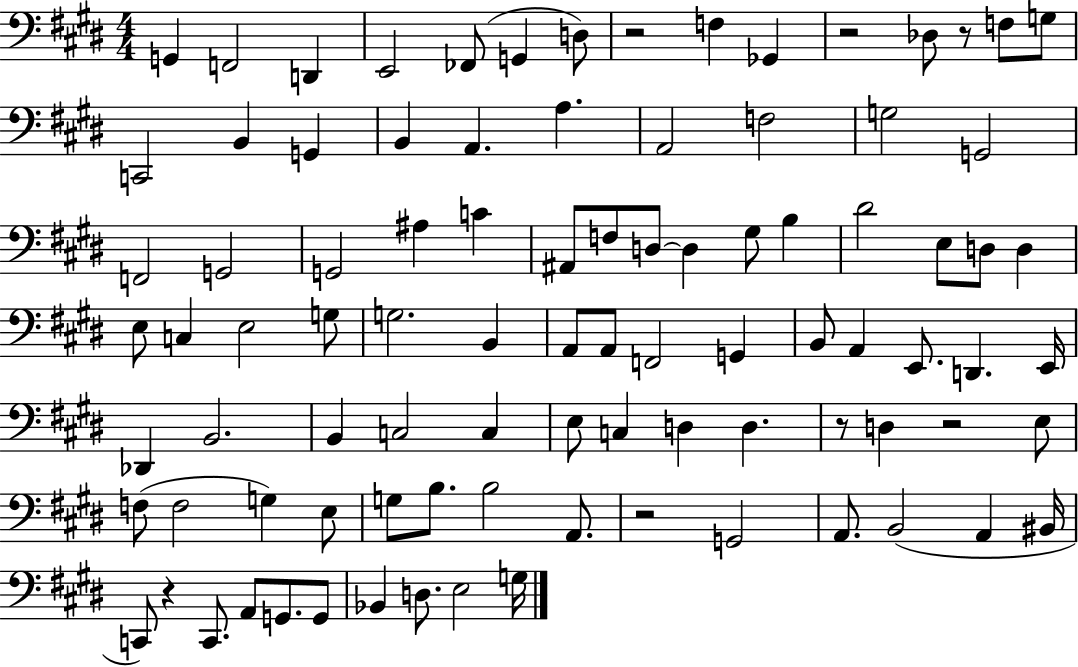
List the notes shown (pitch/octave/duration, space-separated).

G2/q F2/h D2/q E2/h Fb2/e G2/q D3/e R/h F3/q Gb2/q R/h Db3/e R/e F3/e G3/e C2/h B2/q G2/q B2/q A2/q. A3/q. A2/h F3/h G3/h G2/h F2/h G2/h G2/h A#3/q C4/q A#2/e F3/e D3/e D3/q G#3/e B3/q D#4/h E3/e D3/e D3/q E3/e C3/q E3/h G3/e G3/h. B2/q A2/e A2/e F2/h G2/q B2/e A2/q E2/e. D2/q. E2/s Db2/q B2/h. B2/q C3/h C3/q E3/e C3/q D3/q D3/q. R/e D3/q R/h E3/e F3/e F3/h G3/q E3/e G3/e B3/e. B3/h A2/e. R/h G2/h A2/e. B2/h A2/q B#2/s C2/e R/q C2/e. A2/e G2/e. G2/e Bb2/q D3/e. E3/h G3/s